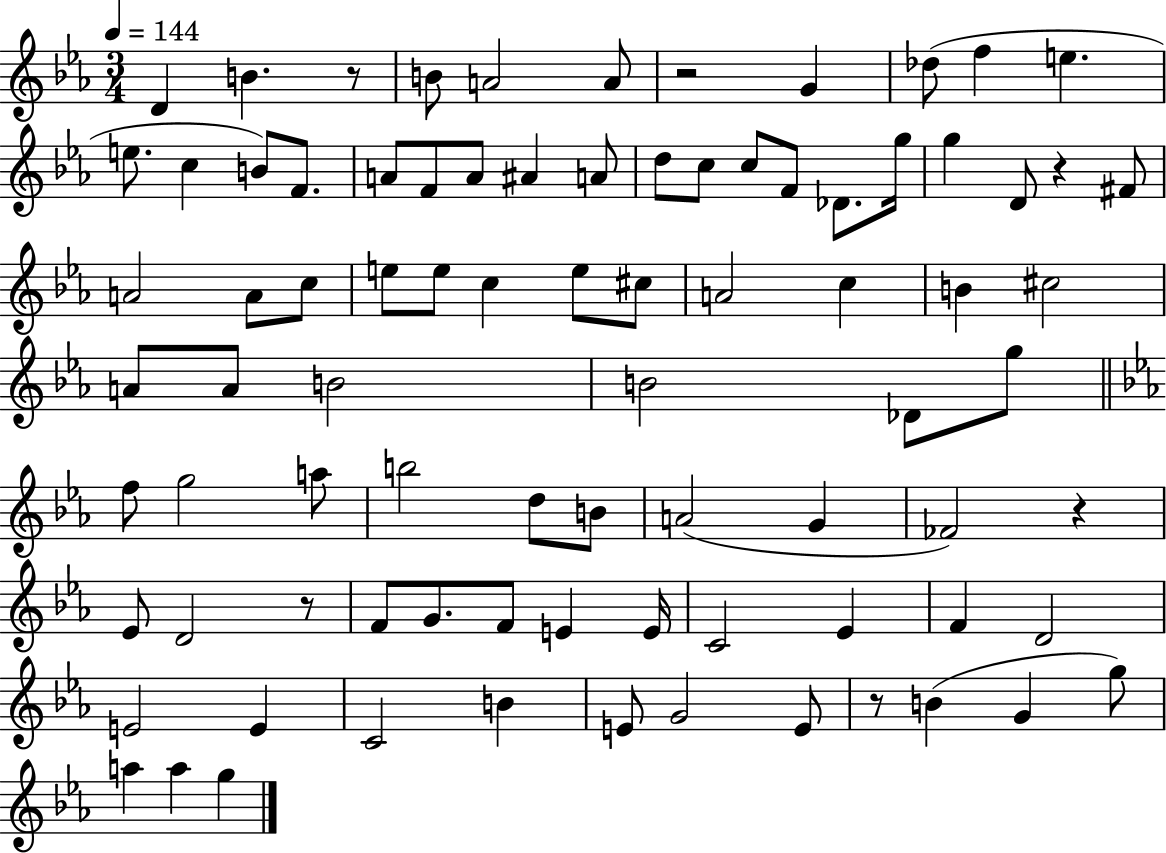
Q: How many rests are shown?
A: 6